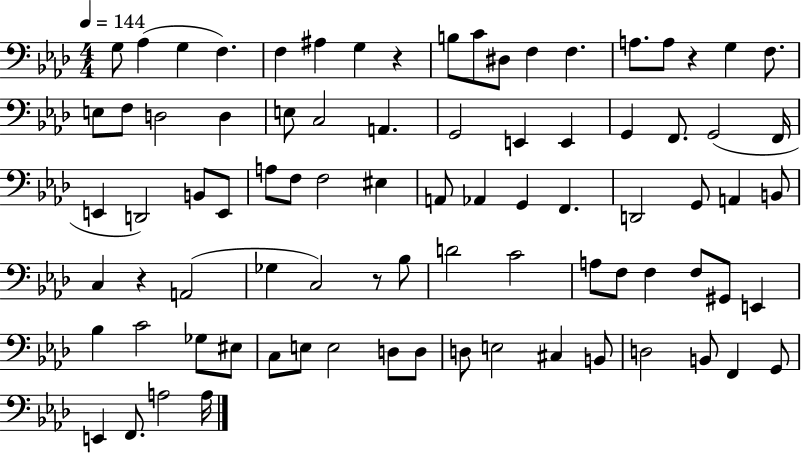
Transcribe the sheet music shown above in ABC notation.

X:1
T:
M:4/4
L:1/8
Q:1/4=144
K:Ab clef=bass
G, (A,2 G,2 F,3) | F,2 ^A,2 G,2 z2 | =B, C ^D, F,2 F,3 | =A,3/2 =A, z2 G,2 F,3/2 |
=E, F, =D,4 =D,2 | =E, C,4 =A,,3 | G,,4 =E,,2 =E,,2 | G,,2 F,,3/2 (G,,4 F,,/2 |
=E,,2 =D,,4) =B,, =E,, | =A, F, F,4 ^E,2 | =A,, _A,,2 G,,2 F,,3 | =D,,4 G,, =A,,2 =B,, |
C,2 z2 (=A,,4 | _G,2 C,4) z B, | =D4 C4 | =A, F, F,2 F, ^G,, =E,,2 |
B,2 C4 _G, ^E, | C, =E, =E,4 =D, =D, | =D, =E,4 ^C,2 =B,, | =D,4 =B,, F,,2 G,, |
=E,,2 F,,3/2 =A,4 =A,/2 |]